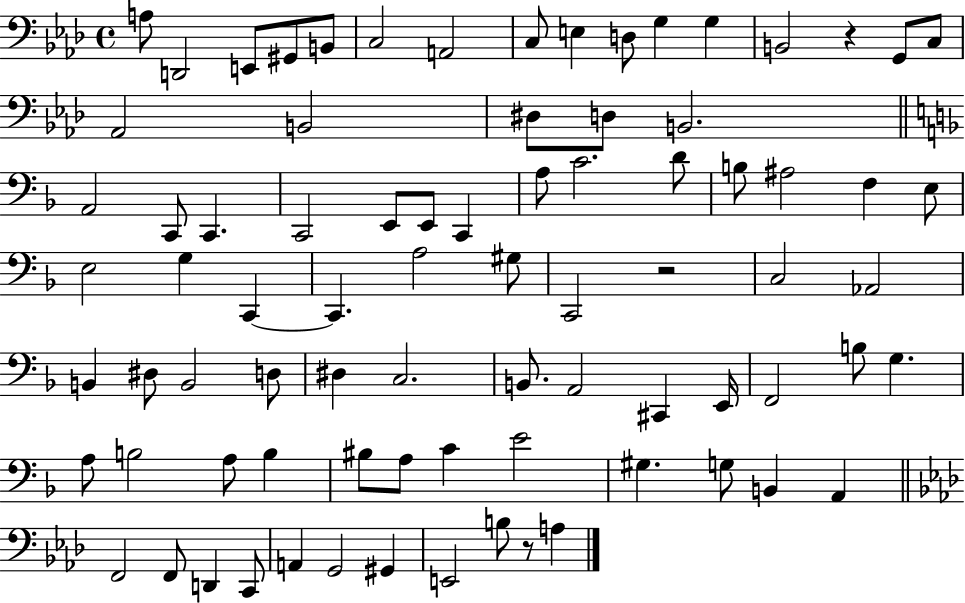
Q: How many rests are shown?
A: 3